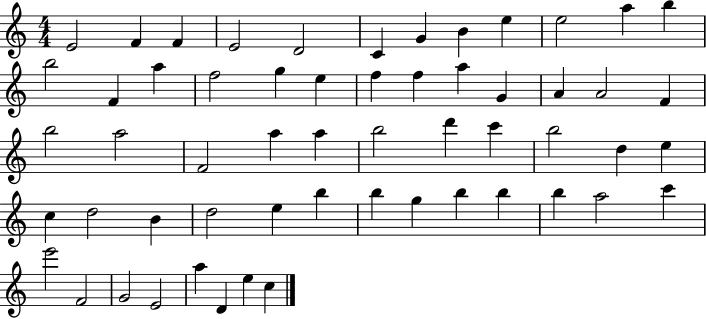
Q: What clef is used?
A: treble